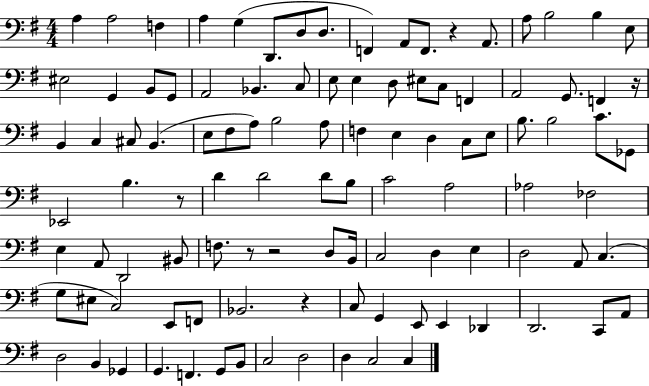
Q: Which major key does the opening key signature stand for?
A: G major